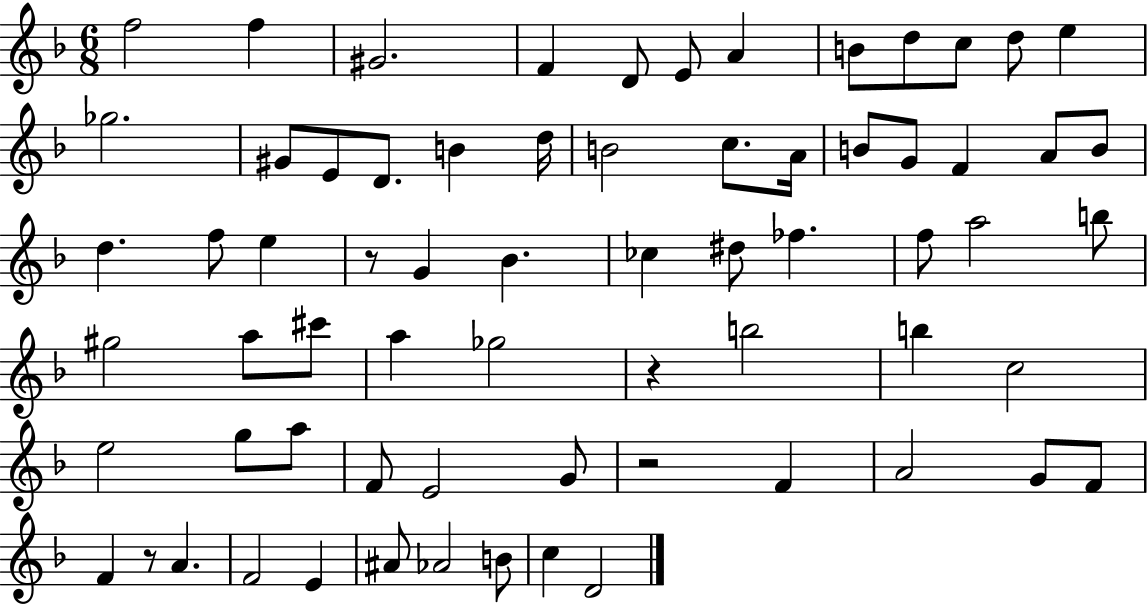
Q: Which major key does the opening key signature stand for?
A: F major